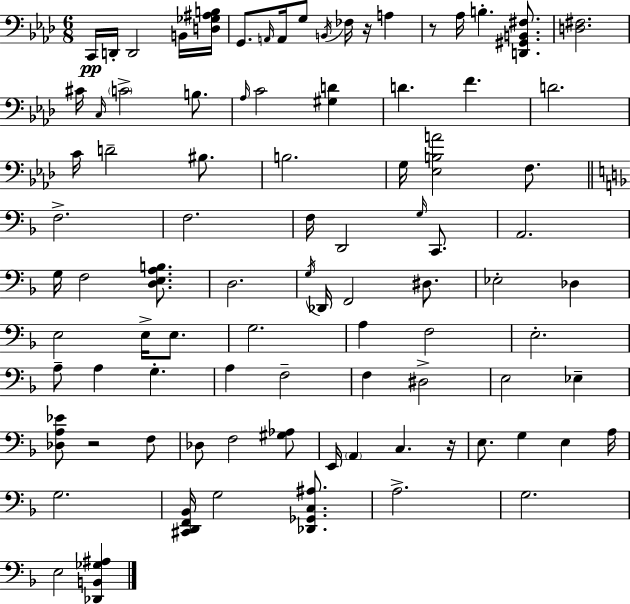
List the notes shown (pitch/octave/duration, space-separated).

C2/s D2/s D2/h B2/s [D3,Gb3,A#3,B3]/s G2/e. {A2/s} A2/s G3/e {B2/s} Fb3/s R/s A3/q R/e Ab3/s B3/q. [D2,G#2,B2,F#3]/e. [D3,F#3]/h. C#4/s {C3/s} C4/h B3/e. {Ab3/s} C4/h [G#3,D4]/q D4/q. F4/q. D4/h. C4/s D4/h B#3/e. B3/h. G3/s [Eb3,B3,A4]/h F3/e. F3/h. F3/h. F3/s D2/h {G3/s} C2/e. A2/h. G3/s F3/h [D3,E3,A3,B3]/e. D3/h. {G3/s} Db2/s F2/h D#3/e. Eb3/h Db3/q E3/h E3/s E3/e. G3/h. A3/q F3/h E3/h. A3/e A3/q G3/q. A3/q F3/h F3/q D#3/h E3/h Eb3/q [Db3,A3,Eb4]/e R/h F3/e Db3/e F3/h [G#3,Ab3]/e E2/s A2/q C3/q. R/s E3/e. G3/q E3/q A3/s G3/h. [C#2,D2,F2,Bb2]/s G3/h [Db2,Gb2,C3,A#3]/e. A3/h. G3/h. E3/h [Db2,B2,Gb3,A#3]/q